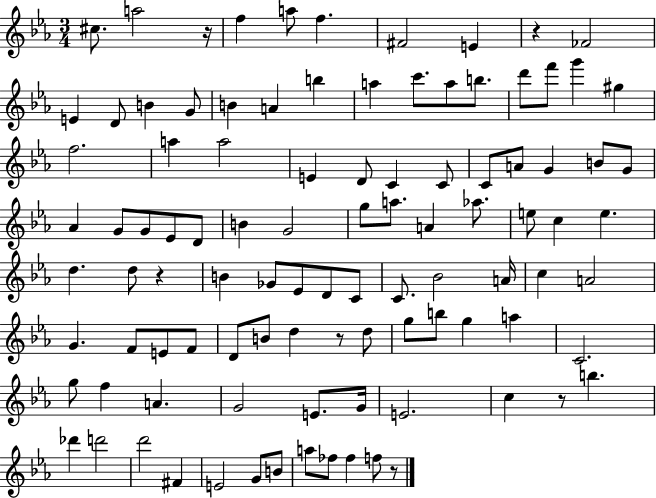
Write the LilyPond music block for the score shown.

{
  \clef treble
  \numericTimeSignature
  \time 3/4
  \key ees \major
  cis''8. a''2 r16 | f''4 a''8 f''4. | fis'2 e'4 | r4 fes'2 | \break e'4 d'8 b'4 g'8 | b'4 a'4 b''4 | a''4 c'''8. a''8 b''8. | d'''8 f'''8 g'''4 gis''4 | \break f''2. | a''4 a''2 | e'4 d'8 c'4 c'8 | c'8 a'8 g'4 b'8 g'8 | \break aes'4 g'8 g'8 ees'8 d'8 | b'4 g'2 | g''8 a''8. a'4 aes''8. | e''8 c''4 e''4. | \break d''4. d''8 r4 | b'4 ges'8 ees'8 d'8 c'8 | c'8. bes'2 a'16 | c''4 a'2 | \break g'4. f'8 e'8 f'8 | d'8 b'8 d''4 r8 d''8 | g''8 b''8 g''4 a''4 | c'2. | \break g''8 f''4 a'4. | g'2 e'8. g'16 | e'2. | c''4 r8 b''4. | \break des'''4 d'''2 | d'''2 fis'4 | e'2 g'8 b'8 | a''8 fes''8 fes''4 f''8 r8 | \break \bar "|."
}